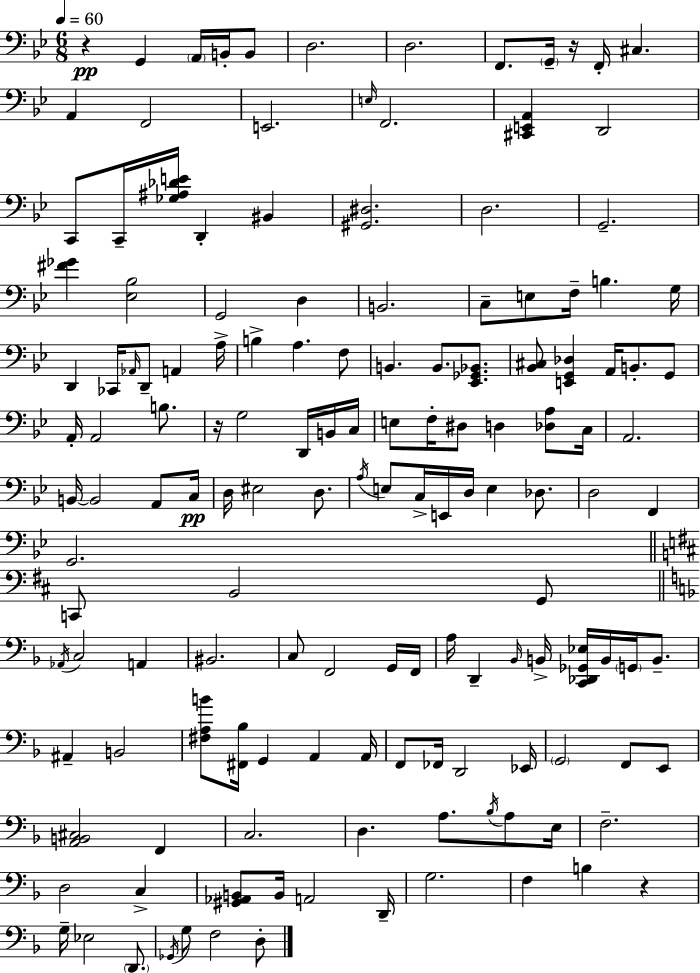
{
  \clef bass
  \numericTimeSignature
  \time 6/8
  \key g \minor
  \tempo 4 = 60
  r4\pp g,4 \parenthesize a,16 b,16-. b,8 | d2. | d2. | f,8. \parenthesize g,16-- r16 f,16-. cis4. | \break a,4 f,2 | e,2. | \grace { e16 } f,2. | <cis, e, a,>4 d,2 | \break c,8 c,16-- <ges ais des' e'>16 d,4-. bis,4 | <gis, dis>2. | d2. | g,2.-- | \break <fis' ges'>4 <ees bes>2 | g,2 d4 | b,2. | c8-- e8 f16-- b4. g16 | \break d,4 ces,16 \grace { aes,16 } d,8-- a,4 a16-> | b4-> a4. f8 | b,4. b,8. <ees, ges, bes,>8. | <bes, cis>8 <e, g, des>4 a,16 b,8.-. g,8 | \break a,16-. a,2 b8. | r16 g2 d,16 b,16 c16 | e8 f16-. dis8 d4 <des a>8 c16 | a,2. | \break b,16~ b,2 a,8 c16\pp | d16 eis2 d8. | \acciaccatura { a16 } e8 c16-> e,16 d16 e4 des8. | d2 f,4 | \break g,2. | \bar "||" \break \key d \major c,8 b,2 g,8 | \bar "||" \break \key f \major \acciaccatura { aes,16 } c2 a,4 | bis,2. | c8 f,2 g,16 f,16 | a16 d,4-- \grace { bes,16 } b,16-> <c, des, ges, ees>16 b,16 \parenthesize g,16 b,8.-- | \break ais,4-- b,2 | <fis a b'>8 <fis, bes>16 g,4 a,4 a,16 | f,8 fes,16 d,2 ees,16 | \parenthesize g,2 f,8 e,8 | \break <a, b, cis>2 f,4 | c2. | d4. a8. \acciaccatura { bes16 } a8 e16 | f2.-- | \break d2 c4-> | <gis, aes, b,>8 b,16 a,2 d,16-- | g2. | f4 b4 r4 | \break g16-- ees2 \parenthesize d,8. | \acciaccatura { ges,16 } g8 f2 d8-. | \bar "|."
}